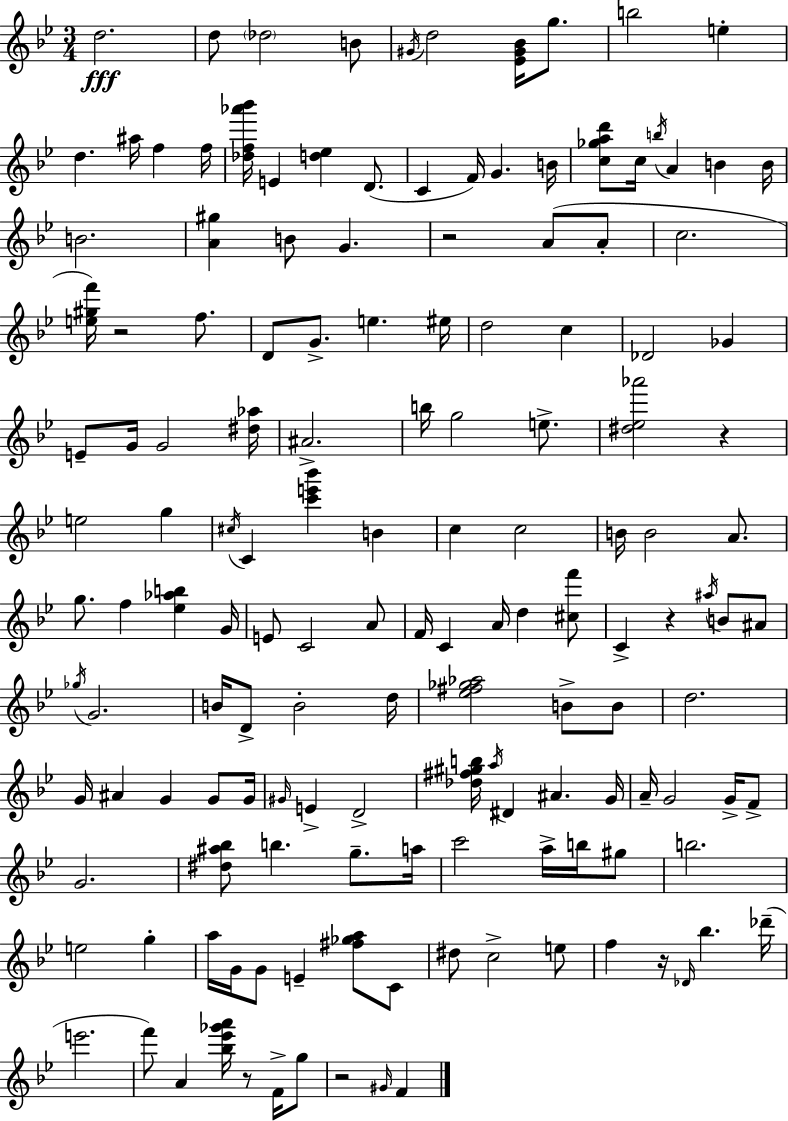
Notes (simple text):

D5/h. D5/e Db5/h B4/e {G#4/s} D5/h [Eb4,G#4,Bb4]/s G5/e. B5/h E5/q D5/q. A#5/s F5/q F5/s [Db5,F5,Ab6,Bb6]/s E4/q [D5,Eb5]/q D4/e. C4/q F4/s G4/q. B4/s [C5,Gb5,A5,D6]/e C5/s {B5/s} A4/q B4/q B4/s B4/h. [A4,G#5]/q B4/e G4/q. R/h A4/e A4/e C5/h. [E5,G#5,F6]/s R/h F5/e. D4/e G4/e. E5/q. E#5/s D5/h C5/q Db4/h Gb4/q E4/e G4/s G4/h [D#5,Ab5]/s A#4/h. B5/s G5/h E5/e. [D#5,Eb5,Ab6]/h R/q E5/h G5/q {C#5/s} C4/q [C6,E6,Bb6]/q B4/q C5/q C5/h B4/s B4/h A4/e. G5/e. F5/q [Eb5,Ab5,B5]/q G4/s E4/e C4/h A4/e F4/s C4/q A4/s D5/q [C#5,F6]/e C4/q R/q {A#5/s} B4/e A#4/e {Gb5/s} G4/h. B4/s D4/e B4/h D5/s [Eb5,F#5,Gb5,Ab5]/h B4/e B4/e D5/h. G4/s A#4/q G4/q G4/e G4/s {G#4/s} E4/q D4/h [Db5,F#5,G#5,B5]/s {A5/s} D#4/q A#4/q. G4/s A4/s G4/h G4/s F4/e G4/h. [D#5,A#5,Bb5]/e B5/q. G5/e. A5/s C6/h A5/s B5/s G#5/e B5/h. E5/h G5/q A5/s G4/s G4/e E4/q [F#5,Gb5,A5]/e C4/e D#5/e C5/h E5/e F5/q R/s {Db4/s} Bb5/q. Db6/s E6/h. F6/e A4/q [Bb5,Eb6,Gb6,A6]/s R/e F4/s G5/e R/h {G#4/s} F4/q